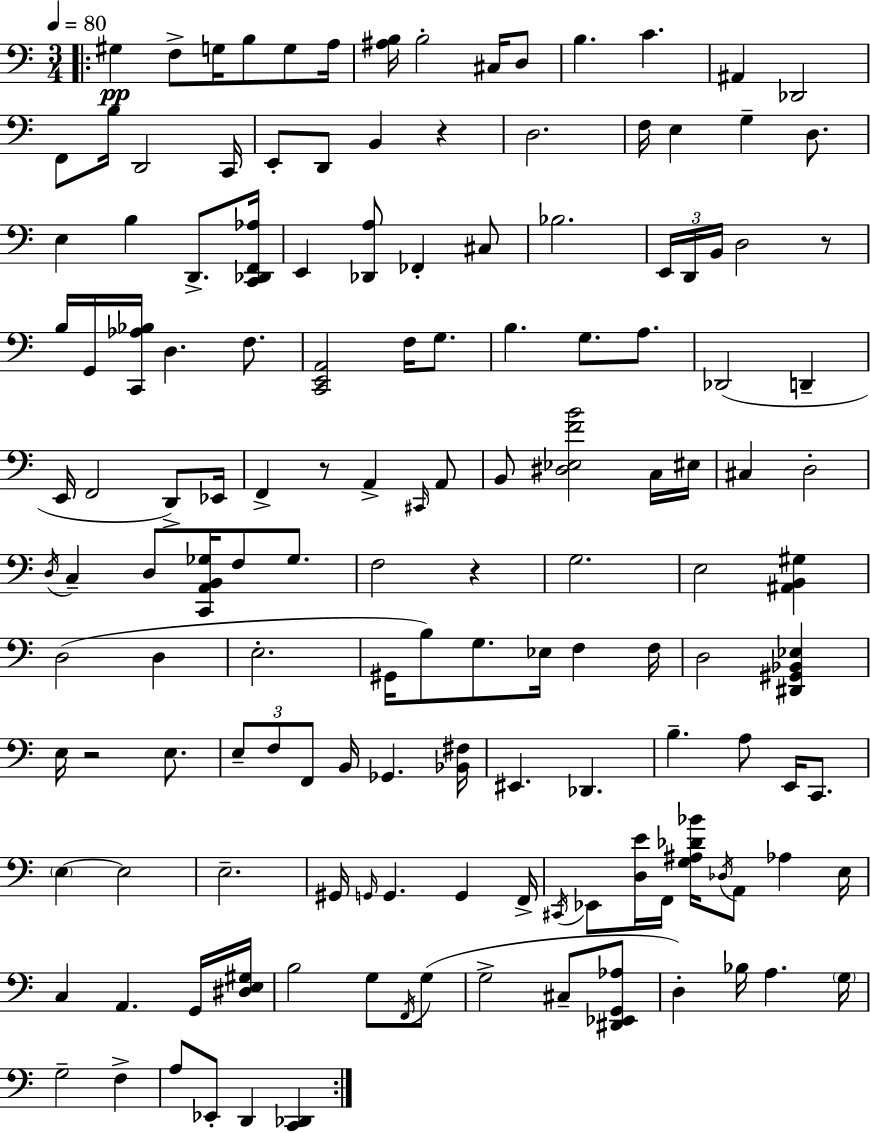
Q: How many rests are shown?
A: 5